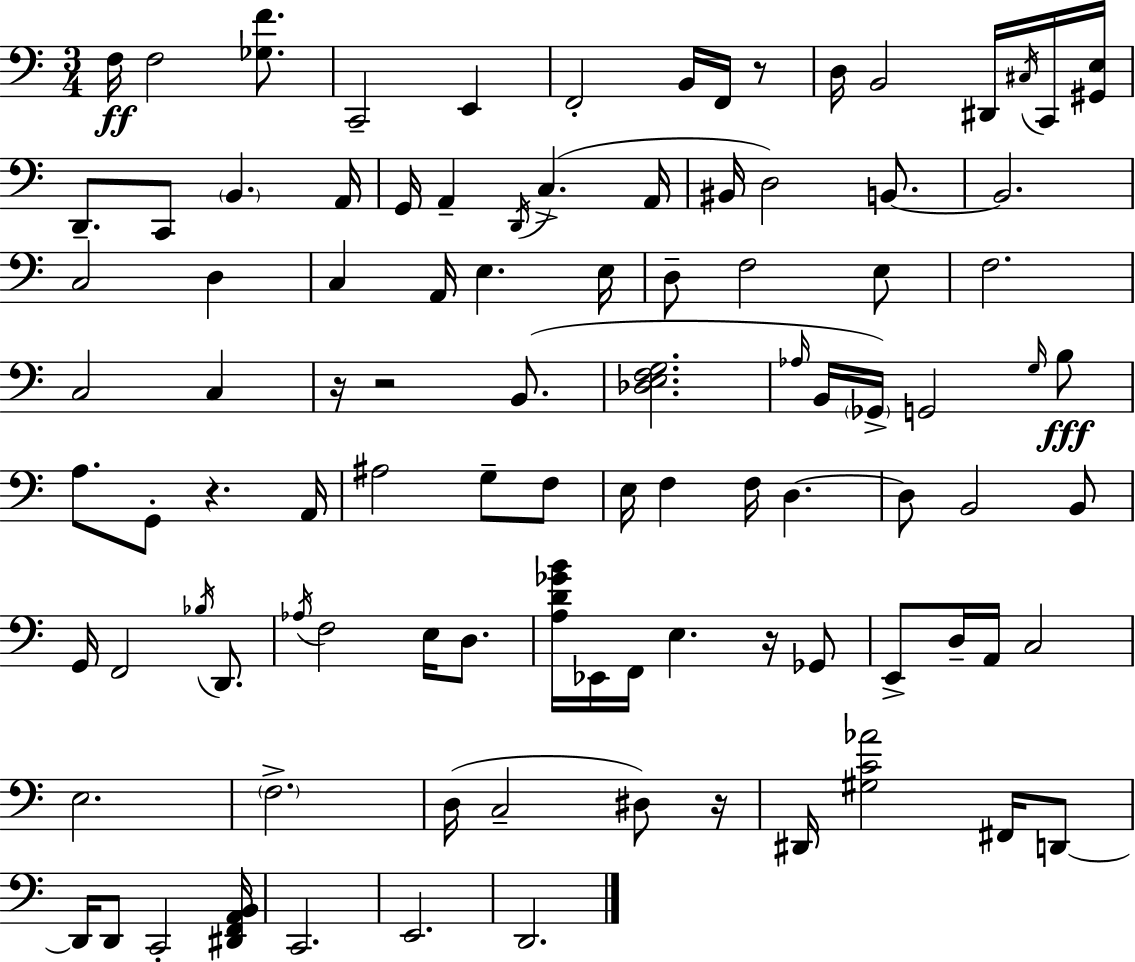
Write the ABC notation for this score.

X:1
T:
M:3/4
L:1/8
K:Am clef=bass
!ff!F,/2 F,4 [_G,F]3/2 | !tenuto!C,,4 E,,2 | .F,,4 B,,/2 F,,/2 z | D,/2 B,,4 ^D,,/2 {/^C,/2} =C,,/2 [^G,,E,]/2 |
!tenuto!D,,3/2 C,, B,,3 A,,/2 | G,,/2 !tenuto!A,,2 {/D,,/2} (!accent!C,3 A,,/2 | ^B,,/2 D,4) =B,,3/2- | B,,6 |
C,4 D,2 | C,2 A,,/2 E,3 E,/2 | !tenuto!D, F,4 E, | F,6 |
C,4 C,2 | z/2 z4 (B,,3/2 | [_D,E,F,G,]6 | {_A,/2} B,,/2 !accent!_G,,/2) =G,,4 {=G,/2} !fff!B, |
A,3/2 .G,, z3 A,,/2 | ^A,4 !tenuto!G, F, | E,/2 F,2 F,/2 D,3- | D, B,,4 B,, |
G,,/2 F,,4 {/_B,/2} D,,3/2 | {/_A,/2} F,4 E,/2 D,3/2 | [A,D_GB]/2 _E,,/2 F,,/2 =E,3 z/2 _G,, | !accent!E,, !tenuto!D,/2 A,,/2 C,4 |
E,6 | !accent!F,6 | (D,/2 !tenuto!C,4 ^D,) z/2 | ^D,,/2 [^G,C_A]4 ^F,,/2 =D,,- |
D,,/2 D,, .C,,4 [^D,,F,,A,,B,,]/2 | C,,6 | E,,6 | D,,6 |]